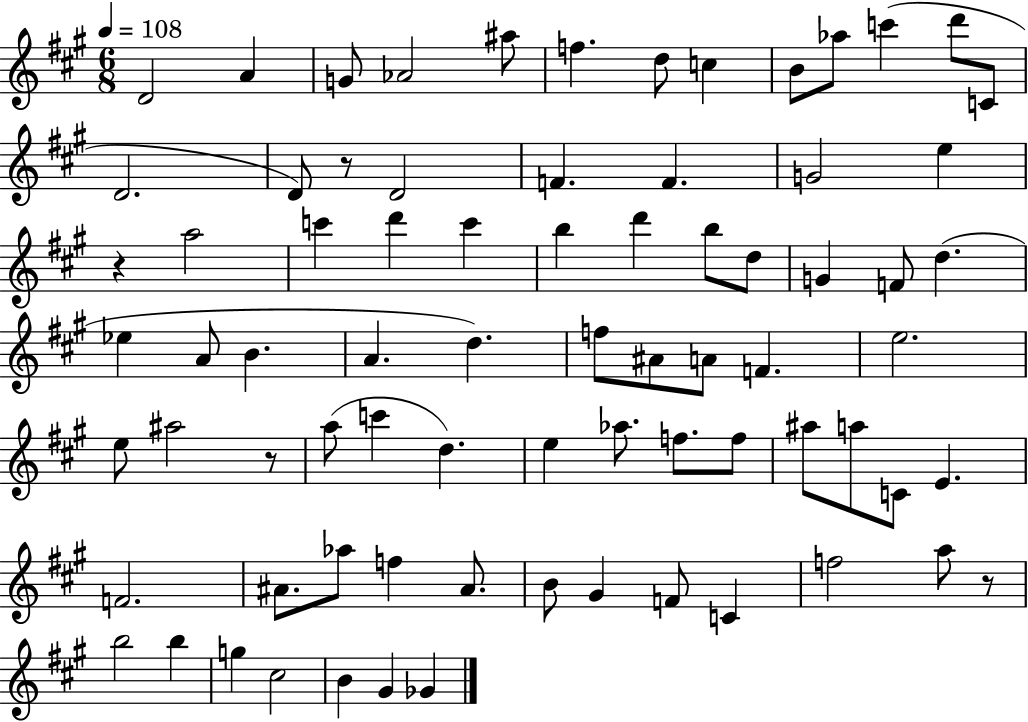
{
  \clef treble
  \numericTimeSignature
  \time 6/8
  \key a \major
  \tempo 4 = 108
  d'2 a'4 | g'8 aes'2 ais''8 | f''4. d''8 c''4 | b'8 aes''8 c'''4( d'''8 c'8 | \break d'2. | d'8) r8 d'2 | f'4. f'4. | g'2 e''4 | \break r4 a''2 | c'''4 d'''4 c'''4 | b''4 d'''4 b''8 d''8 | g'4 f'8 d''4.( | \break ees''4 a'8 b'4. | a'4. d''4.) | f''8 ais'8 a'8 f'4. | e''2. | \break e''8 ais''2 r8 | a''8( c'''4 d''4.) | e''4 aes''8. f''8. f''8 | ais''8 a''8 c'8 e'4. | \break f'2. | ais'8. aes''8 f''4 ais'8. | b'8 gis'4 f'8 c'4 | f''2 a''8 r8 | \break b''2 b''4 | g''4 cis''2 | b'4 gis'4 ges'4 | \bar "|."
}